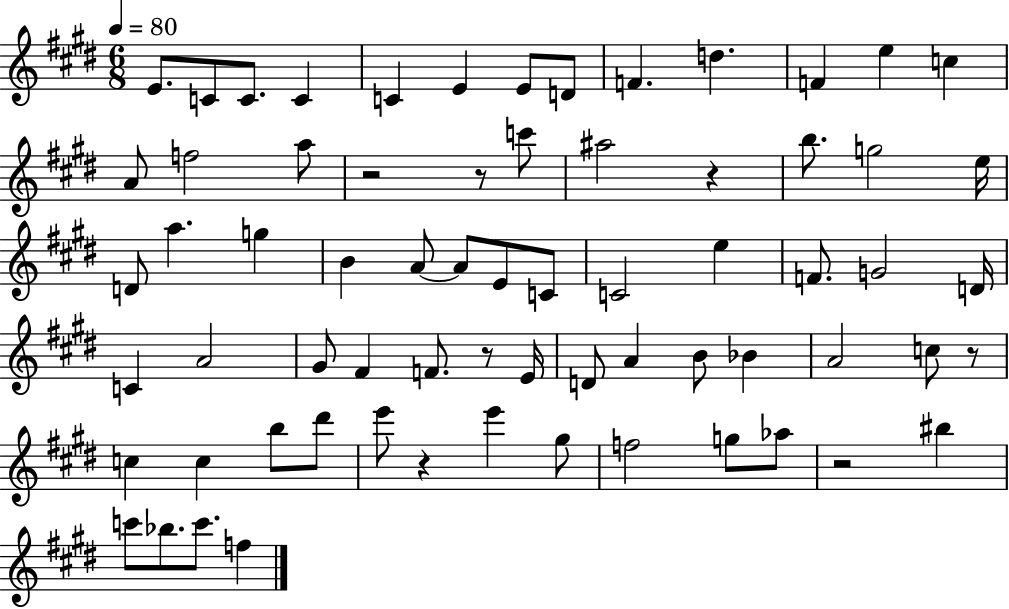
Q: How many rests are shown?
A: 7